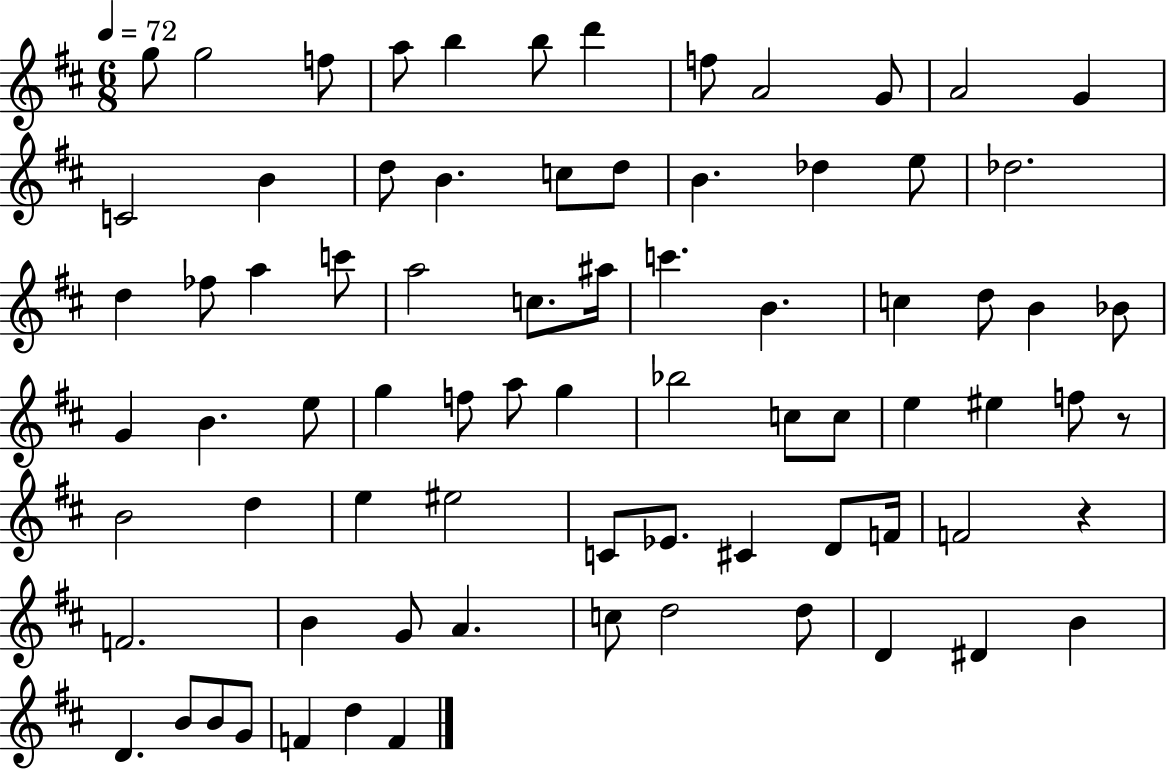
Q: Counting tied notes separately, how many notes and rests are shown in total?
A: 77